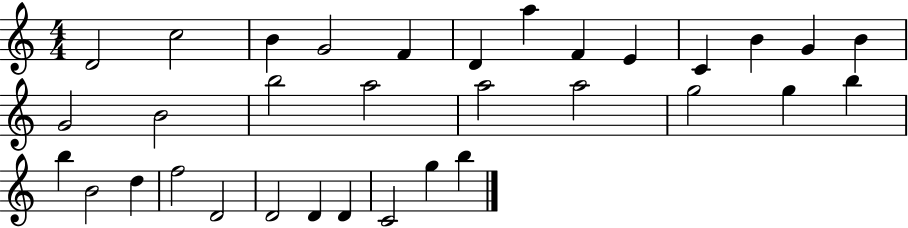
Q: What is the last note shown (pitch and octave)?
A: B5